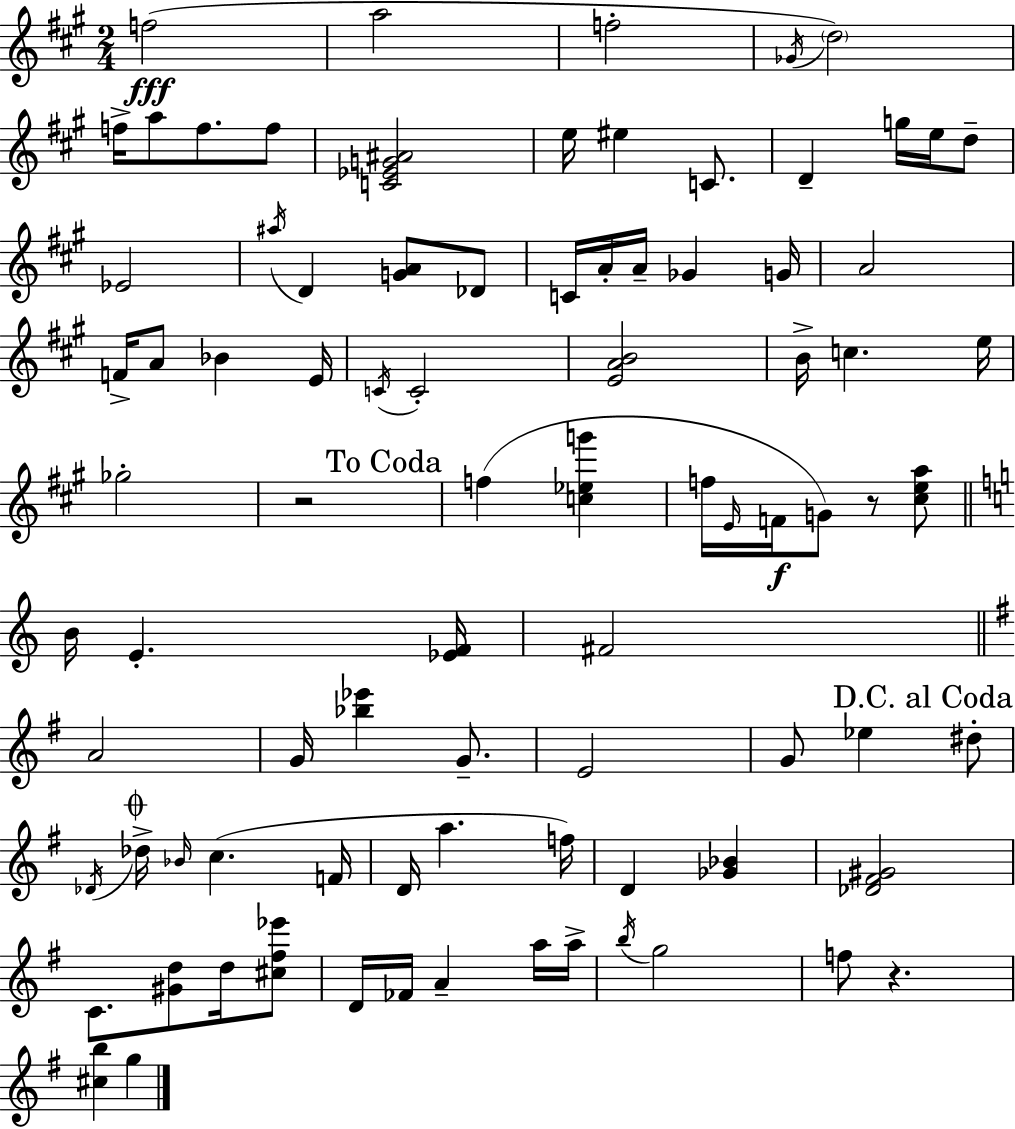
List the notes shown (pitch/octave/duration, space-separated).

F5/h A5/h F5/h {Gb4/s} D5/h F5/s A5/e F5/e. F5/e [C4,Eb4,G4,A#4]/h E5/s E#5/q C4/e. D4/q G5/s E5/s D5/e Eb4/h {A#5/s} D4/q [G4,A4]/e Db4/e C4/s A4/s A4/s Gb4/q G4/s A4/h F4/s A4/e Bb4/q E4/s {C4/s} C4/h [E4,A4,B4]/h B4/s C5/q. E5/s Gb5/h R/h F5/q [C5,Eb5,G6]/q F5/s {E4/s} F4/s G4/e R/e [C#5,E5,A5]/e B4/s E4/q. [Eb4,F4]/s F#4/h A4/h G4/s [Bb5,Eb6]/q G4/e. E4/h G4/e Eb5/q D#5/e {Db4/s} Db5/s {Bb4/s} C5/q. F4/s D4/s A5/q. F5/s D4/q [Gb4,Bb4]/q [Db4,F#4,G#4]/h C4/e. [G#4,D5]/e D5/s [C#5,F#5,Eb6]/e D4/s Fb4/s A4/q A5/s A5/s {B5/s} G5/h F5/e R/q. [C#5,B5]/q G5/q